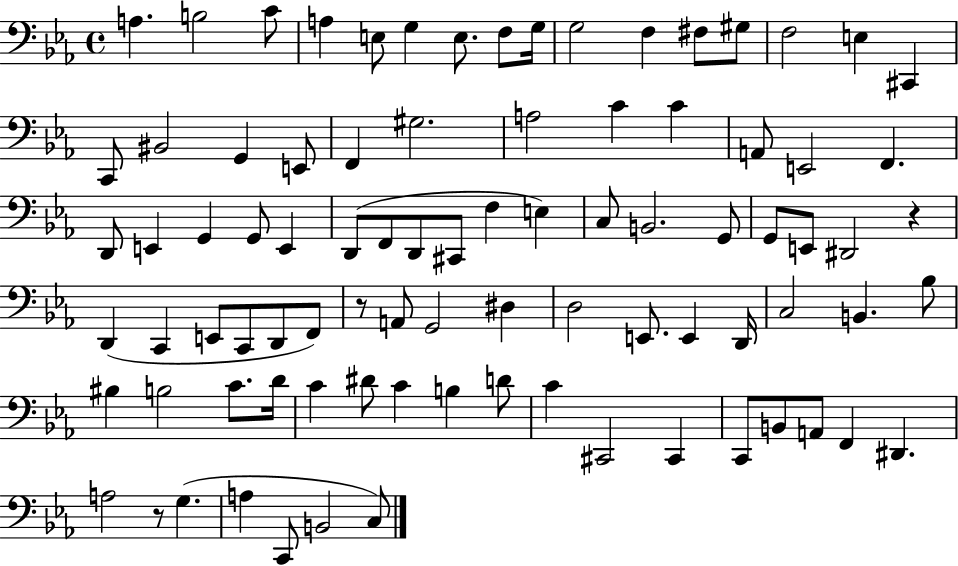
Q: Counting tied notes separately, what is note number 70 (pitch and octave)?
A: D4